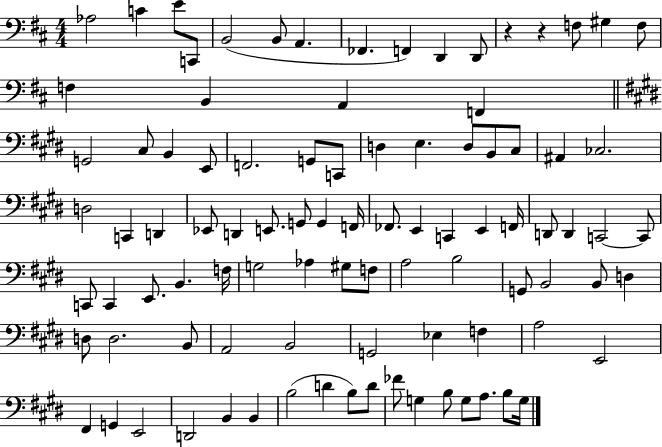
X:1
T:
M:4/4
L:1/8
K:D clef=bass
_A,4 =C2 E =C,, | (B,,4 B,, A,,3 | _F,,3 =F,,2) D,,2 D,, | z2 z2 =F, ^G,2 =F, |
=F,2 B,,2 A,,2 =F,,2 ||
K:E clef=bass
=G,,4 C, B,,2 E,, | =F,,6 =G,, =C,, | =D,2 E,3 =D, B,, C, | ^A,,2 _C,6 |
=D,4 =C,,2 =D,,2 | _E,, =D,,2 =E,,3/2 =G,, =G,,2 =F,,/2 | _F,,3/2 E,,2 =C,,2 E,,2 =F,,/2 | =D,, =D,,2 =C,,4- =C,, |
=C,, =C,,2 E,,3/2 B,,3 =F,/2 | =G,4 _A,2 ^G, =F, | A,4 B,4 | =G,, B,,4 B,, =D,2 |
=D, =D,6 B,, | A,,4 B,,4 | =G,,4 _E,2 =F,2 | A,4 E,,4 |
F,,2 =G,,2 E,,4 | =D,,4 B,,2 B,,2 | (B,4 =D2 B,) =D | _F =G,2 B, =G, A,3/2 B, =G,/2 |]